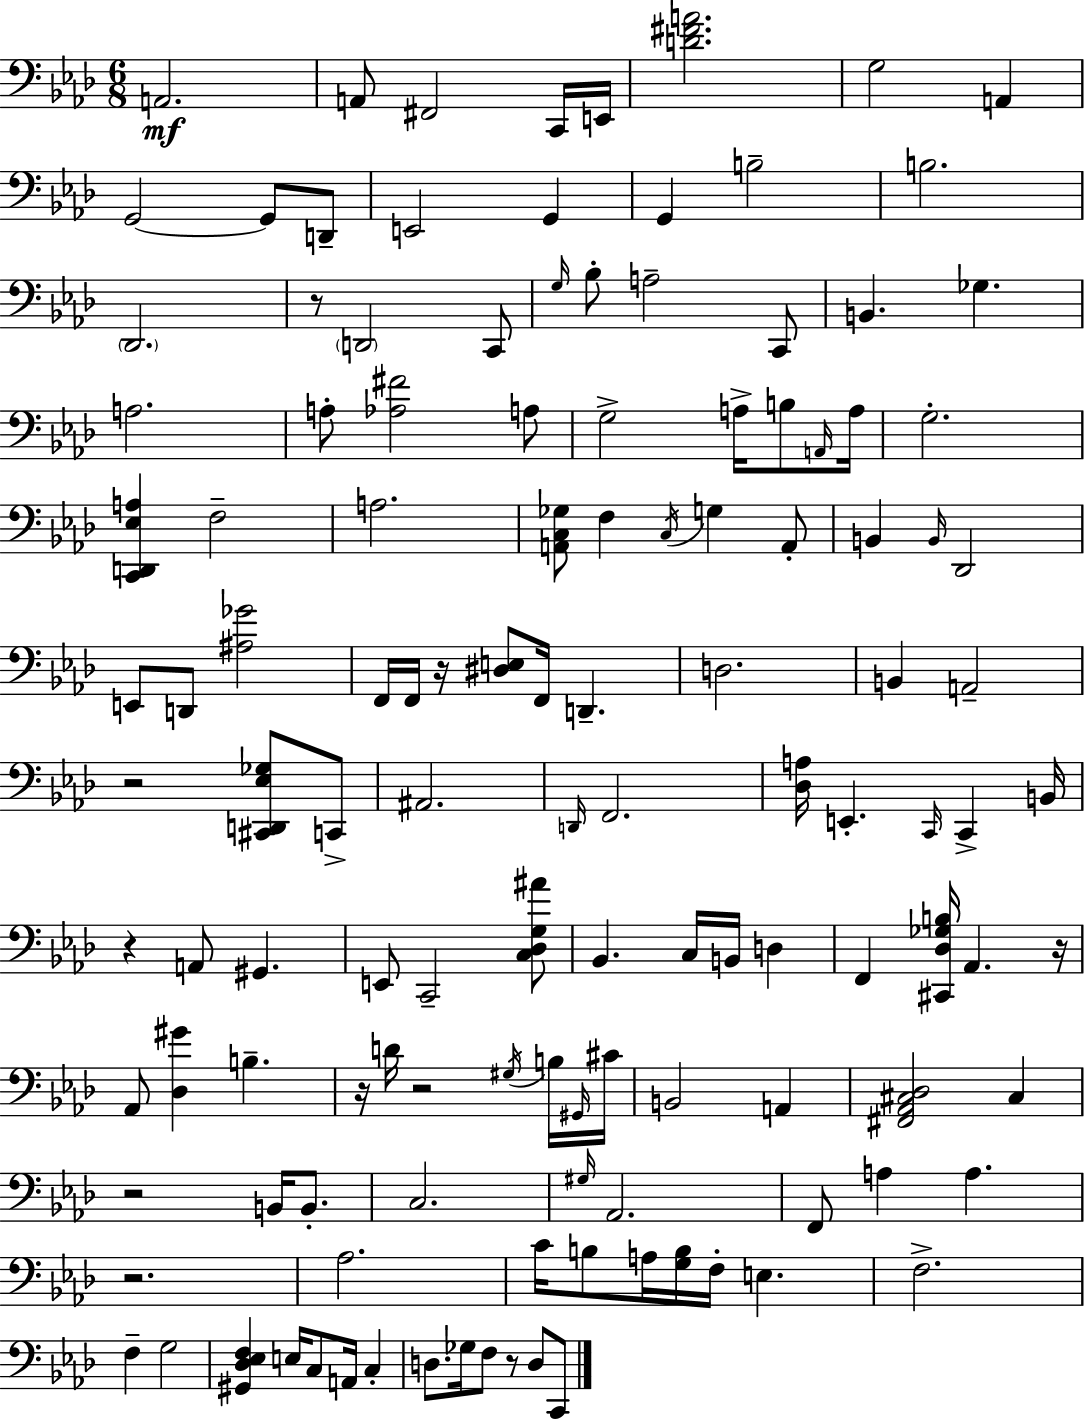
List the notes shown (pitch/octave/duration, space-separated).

A2/h. A2/e F#2/h C2/s E2/s [D4,F#4,A4]/h. G3/h A2/q G2/h G2/e D2/e E2/h G2/q G2/q B3/h B3/h. Db2/h. R/e D2/h C2/e {G3/s} Bb3/e A3/h C2/e B2/q. Gb3/q. A3/h. A3/e [Ab3,F#4]/h A3/e G3/h A3/s B3/e {A2/s} A3/s G3/h. [C2,D2,Eb3,A3]/q F3/h A3/h. [A2,C3,Gb3]/e F3/q {C3/s} G3/q A2/e B2/q {B2/s} Db2/h E2/e D2/e [A#3,Gb4]/h F2/s F2/s R/s [D#3,E3]/e F2/s D2/q. D3/h. B2/q A2/h R/h [C#2,D2,Eb3,Gb3]/e C2/e A#2/h. {D2/s} F2/h. [Db3,A3]/s E2/q. {C2/s} C2/q B2/s R/q A2/e G#2/q. E2/e C2/h [C3,Db3,G3,A#4]/e Bb2/q. C3/s B2/s D3/q F2/q [C#2,Db3,Gb3,B3]/s Ab2/q. R/s Ab2/e [Db3,G#4]/q B3/q. R/s D4/s R/h {G#3/s} B3/s {G#2/s} C#4/s B2/h A2/q [F#2,Ab2,C#3,Db3]/h C#3/q R/h B2/s B2/e. C3/h. {G#3/s} Ab2/h. F2/e A3/q A3/q. R/h. Ab3/h. C4/s B3/e A3/s [G3,B3]/s F3/s E3/q. F3/h. F3/q G3/h [G#2,Db3,Eb3,F3]/q E3/s C3/e A2/s C3/q D3/e. Gb3/s F3/e R/e D3/e C2/e